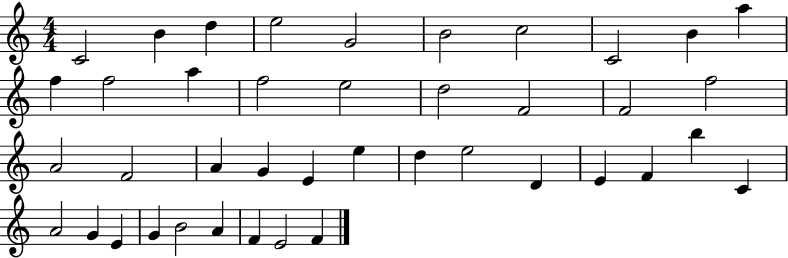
C4/h B4/q D5/q E5/h G4/h B4/h C5/h C4/h B4/q A5/q F5/q F5/h A5/q F5/h E5/h D5/h F4/h F4/h F5/h A4/h F4/h A4/q G4/q E4/q E5/q D5/q E5/h D4/q E4/q F4/q B5/q C4/q A4/h G4/q E4/q G4/q B4/h A4/q F4/q E4/h F4/q